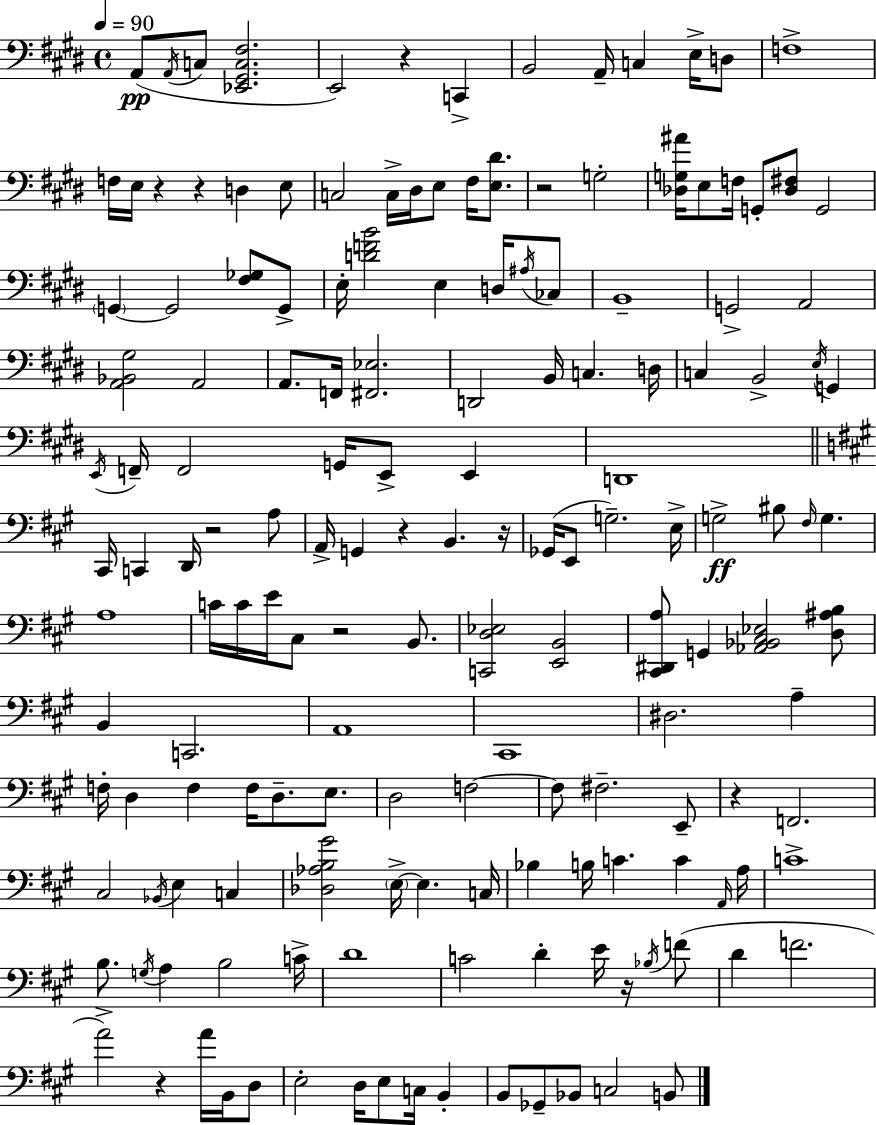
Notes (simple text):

A2/e {A2/s} C3/e [Eb2,G#2,C3,F#3]/h. E2/h R/q C2/q B2/h A2/s C3/q E3/s D3/e F3/w F3/s E3/s R/q R/q D3/q E3/e C3/h C3/s D#3/s E3/e F#3/s [E3,D#4]/e. R/h G3/h [Db3,G3,A#4]/s E3/e F3/s G2/e [Db3,F#3]/e G2/h G2/q G2/h [F#3,Gb3]/e G2/e E3/s [D4,F4,B4]/h E3/q D3/s {A#3/s} Cb3/e B2/w G2/h A2/h [A2,Bb2,G#3]/h A2/h A2/e. F2/s [F#2,Eb3]/h. D2/h B2/s C3/q. D3/s C3/q B2/h {E3/s} G2/q {E2/s} F2/s F2/h G2/s E2/e E2/q D2/w C#2/s C2/q D2/s R/h A3/e A2/s G2/q R/q B2/q. R/s Gb2/s E2/e G3/h. E3/s G3/h B#3/e {F#3/s} G3/q. A3/w C4/s C4/s E4/s C#3/e R/h B2/e. [C2,D3,Eb3]/h [E2,B2]/h [C#2,D#2,A3]/e G2/q [Ab2,Bb2,C#3,Eb3]/h [D3,A#3,B3]/e B2/q C2/h. A2/w C#2/w D#3/h. A3/q F3/s D3/q F3/q F3/s D3/e. E3/e. D3/h F3/h F3/e F#3/h. E2/e R/q F2/h. C#3/h {Bb2/s} E3/q C3/q [Db3,Ab3,B3,G#4]/h E3/s E3/q. C3/s Bb3/q B3/s C4/q. C4/q {A2/s} A3/s C4/w B3/e. {G3/s} A3/q B3/h C4/s D4/w C4/h D4/q E4/s R/s {Bb3/s} F4/e D4/q F4/h. A4/h R/q A4/s B2/s D3/e E3/h D3/s E3/e C3/s B2/q B2/e Gb2/e Bb2/e C3/h B2/e